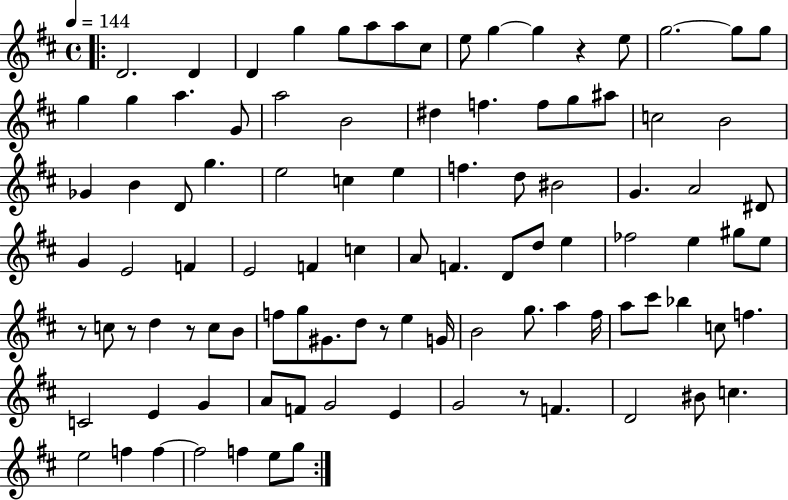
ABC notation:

X:1
T:
M:C
L:1/8
Q:1/4=144
K:D
|: D6 D2 | D2 g2 g a a c | e g2- g2 z2 e | g6- g g |
g2 g2 a3 G | a4 B4 | ^d2 =f3 =f g ^a | =c4 B4 |
_G2 B2 D =g3 | e4 =c2 e2 | =f3 d ^B4 | G3 A4 ^D |
G2 E4 =F2 | E4 =F2 =c2 | A =F3 D d e2 | _f4 e2 ^g e |
z =c z d2 z =c B | =f g ^G3/2 d z e2 =G/2 | B4 g3/2 a2 f/2 | a c' _b2 =c =f3 |
=C4 E2 G2 | A =F G4 E2 | G4 z =F3 | D4 ^B =c3 |
e4 =f2 =f2- | =f4 =f2 e g :|